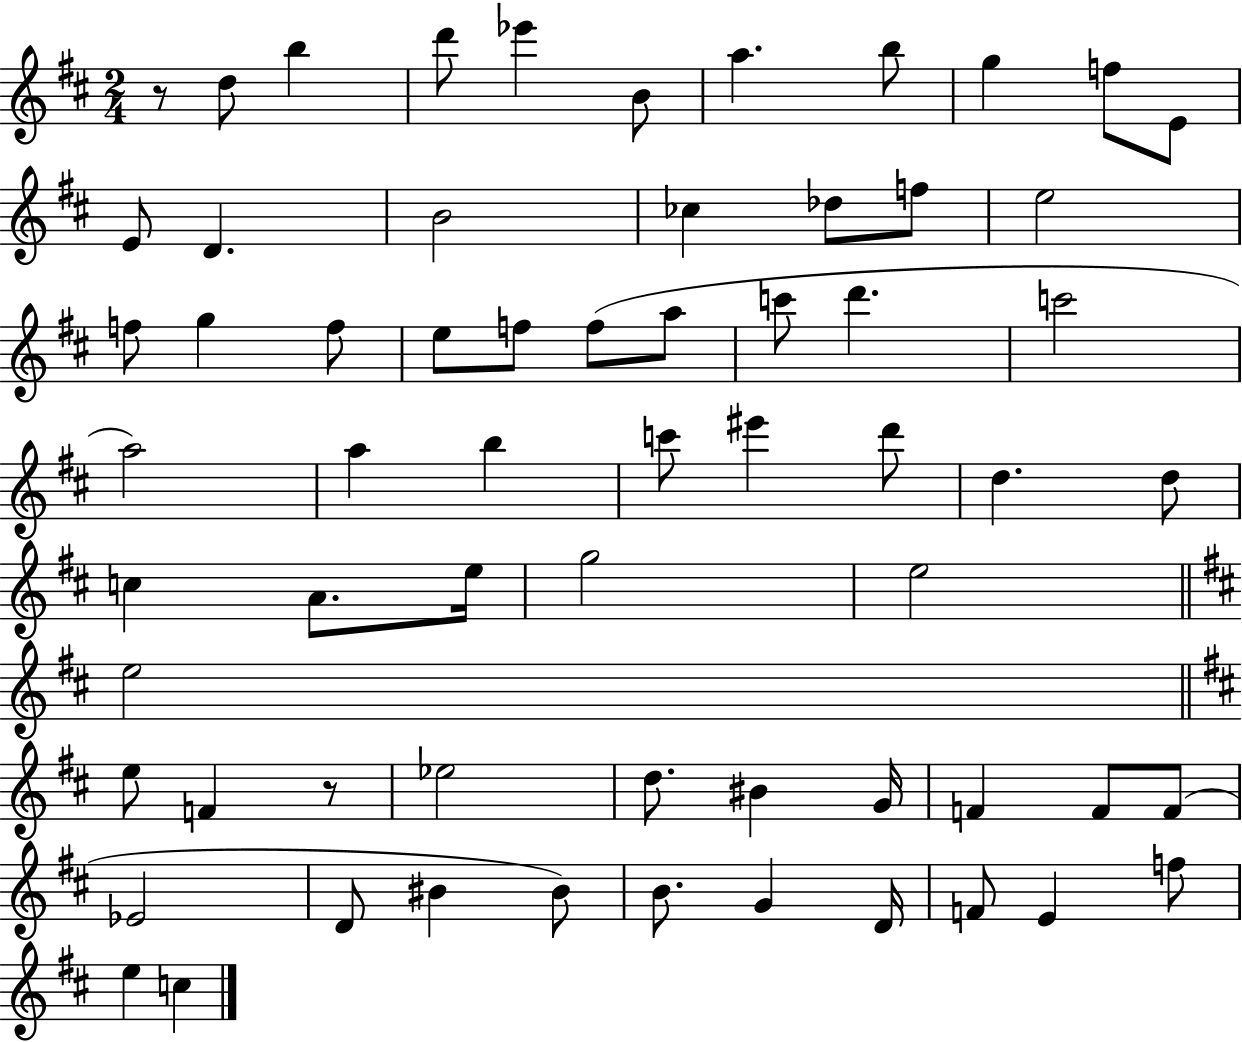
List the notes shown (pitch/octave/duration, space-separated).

R/e D5/e B5/q D6/e Eb6/q B4/e A5/q. B5/e G5/q F5/e E4/e E4/e D4/q. B4/h Cb5/q Db5/e F5/e E5/h F5/e G5/q F5/e E5/e F5/e F5/e A5/e C6/e D6/q. C6/h A5/h A5/q B5/q C6/e E#6/q D6/e D5/q. D5/e C5/q A4/e. E5/s G5/h E5/h E5/h E5/e F4/q R/e Eb5/h D5/e. B#4/q G4/s F4/q F4/e F4/e Eb4/h D4/e B#4/q B#4/e B4/e. G4/q D4/s F4/e E4/q F5/e E5/q C5/q